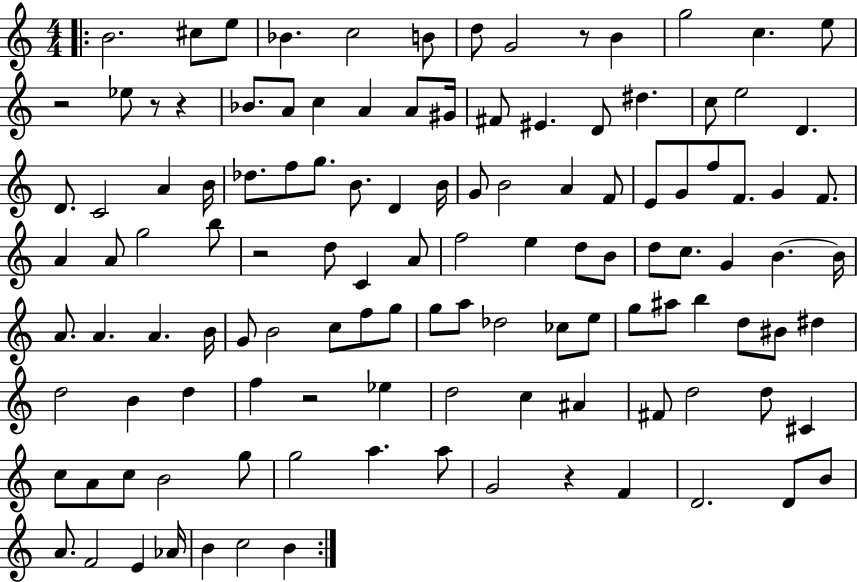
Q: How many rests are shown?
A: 7